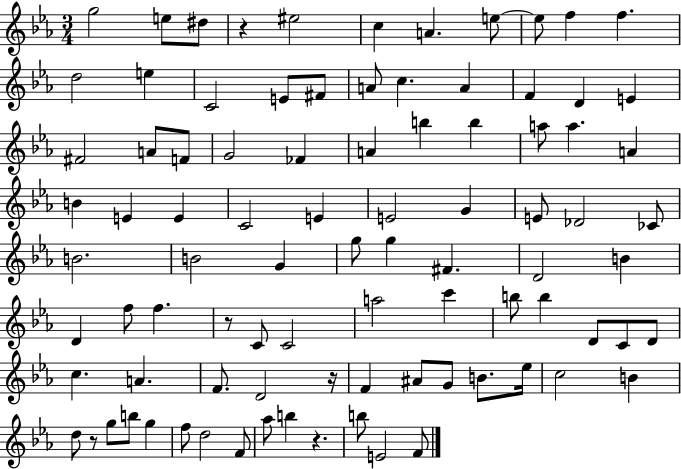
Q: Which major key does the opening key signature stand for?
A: Eb major